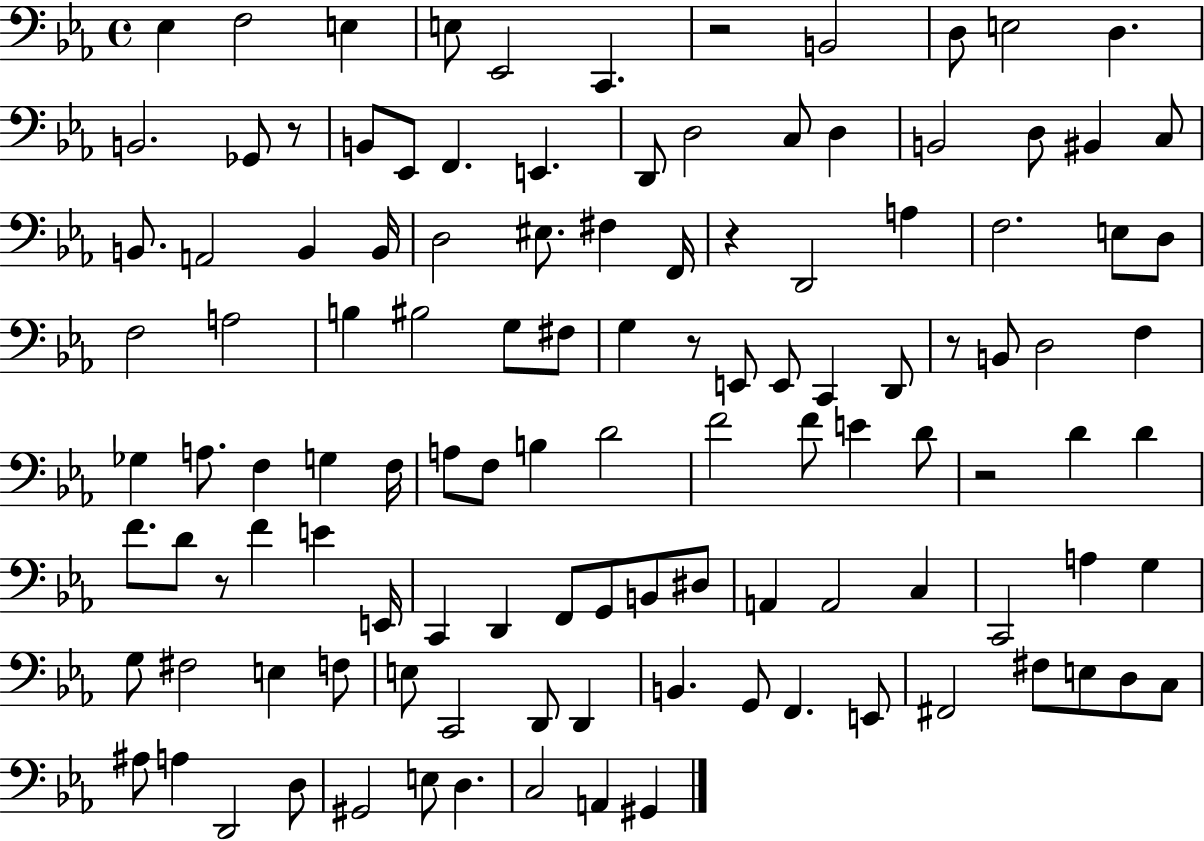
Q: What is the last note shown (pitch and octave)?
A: G#2